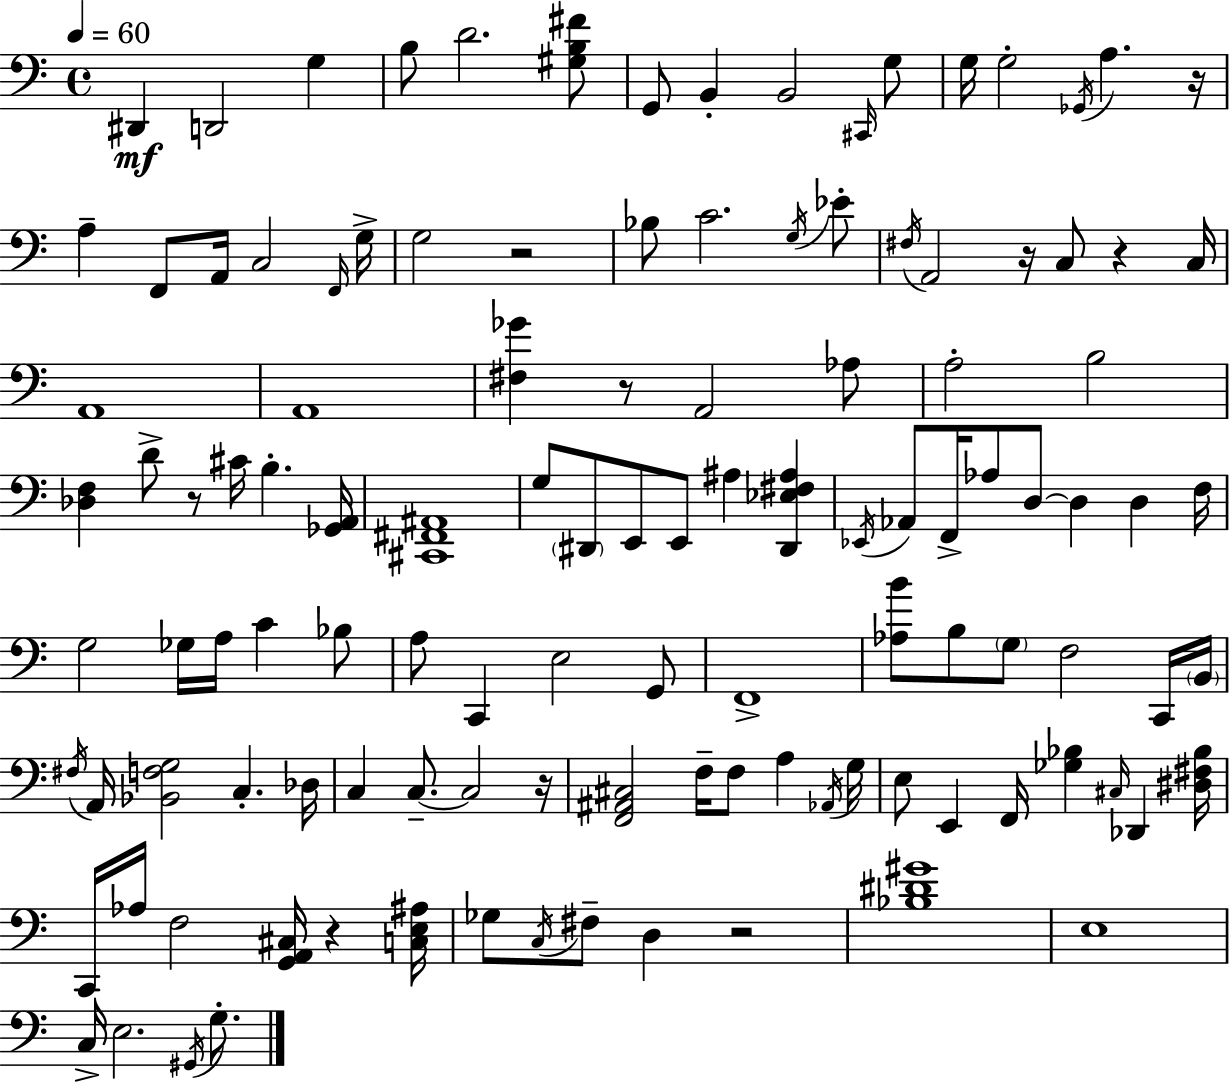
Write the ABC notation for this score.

X:1
T:
M:C
L:1/8
Q:1/4=60
K:Am clef=bass
!mf!^D,,2 =D,,4 G,2 | B, D6 [^G,B,^F] | G,, .B,,2 B,,4 {^C,,/2} G, | G,/2 .G,4 {/_G,,/2} A,3 z/2 |
!tenuto!A,2 F,, A,,/2 C,4 {F,,/2} !accent!G,/2 | G,4 z4 | _B, C6 {/G,/2} ._E | {/^F,/2} A,,4 z/2 C, z2 C,/2 |
A,,8 | A,,8 | [^F,_G]2 z A,,4 _A, | .A,4 B,4 |
[_D,F,]2 !accent!=D z ^C/2 .B,3 [_G,,A,,]/2 | [^C,,^F,,^A,,]8 | G, ^D,, E,, E,, ^A,2 [^D,,_E,^F,^A,]2 | {/_E,,/2} _A,, !accent!F,,/2 _A, D,- D,2 D,2 F,/2 |
G,4 _G,/2 A,/2 C2 _B, | A, C,,2 E,4 G,, | !accent!F,,8 | [_A,B] B, G, F,4 C,,/2 B,,/2 |
{/^F,/2} A,,/2 [_B,,=F,G,]4 .C,3 _D,/2 | C,2 !tenuto!C,3/2- C,4 z/2 | [F,,^A,,^C,]4 !tenuto!F,/2 F, =A,2 {/_A,,/2} G,/2 | E, E,,2 F,,/2 [_G,_B,]2 {^C,/2} _D,,2 [^D,^F,_B,]/2 |
C,,/2 _A,/2 F,4 [G,,=A,,^C,]/2 z2 [=C,E,^A,]/2 | _G, {/C,/2} !tenuto!^F, D,2 z4 | [_B,^D^G]8 | E,8 |
!accent!C,/2 E,6 {/^G,,/2} .=G,3/2 |]